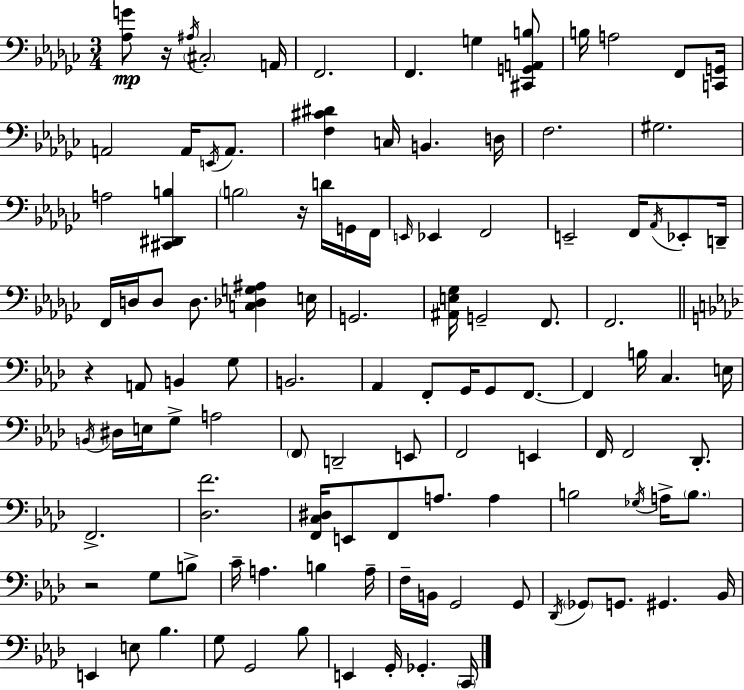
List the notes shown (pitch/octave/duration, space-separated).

[Ab3,G4]/e R/s {A#3/s} C#3/h A2/s F2/h. F2/q. G3/q [C#2,G2,A2,B3]/e B3/s A3/h F2/e [C2,G2]/s A2/h A2/s {E2/s} A2/e. [F3,C#4,D#4]/q C3/s B2/q. D3/s F3/h. G#3/h. A3/h [C#2,D#2,B3]/q B3/h R/s D4/s G2/s F2/s {E2/s} Eb2/q F2/h E2/h F2/s {Ab2/s} Eb2/e D2/s F2/s D3/s D3/e D3/e. [C3,Db3,G3,A#3]/q E3/s G2/h. [A#2,E3,Gb3]/s G2/h F2/e. F2/h. R/q A2/e B2/q G3/e B2/h. Ab2/q F2/e G2/s G2/e F2/e. F2/q B3/s C3/q. E3/s {B2/s} D#3/s E3/s G3/e A3/h F2/e D2/h E2/e F2/h E2/q F2/s F2/h Db2/e. F2/h. [Db3,F4]/h. [F2,C3,D#3]/s E2/e F2/e A3/e. A3/q B3/h {Gb3/s} A3/s B3/e. R/h G3/e B3/e C4/s A3/q. B3/q A3/s F3/s B2/s G2/h G2/e {Db2/s} Gb2/e G2/e. G#2/q. Bb2/s E2/q E3/e Bb3/q. G3/e G2/h Bb3/e E2/q G2/s Gb2/q. C2/s